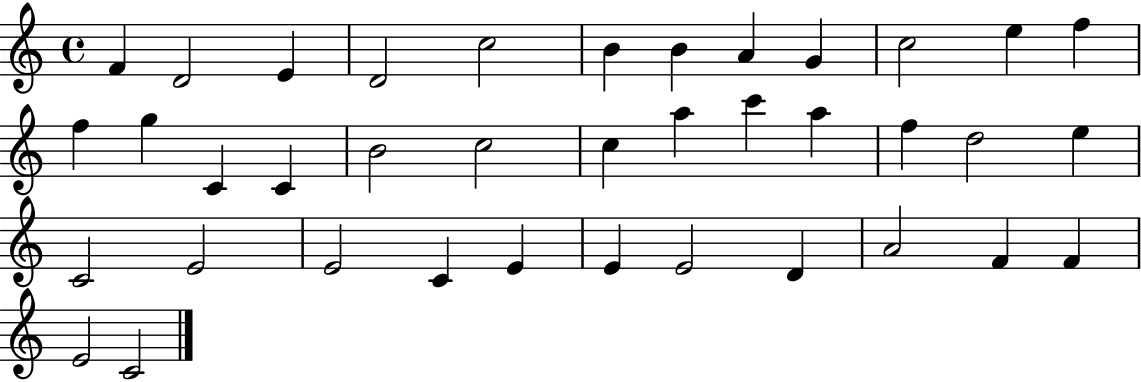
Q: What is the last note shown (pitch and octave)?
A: C4